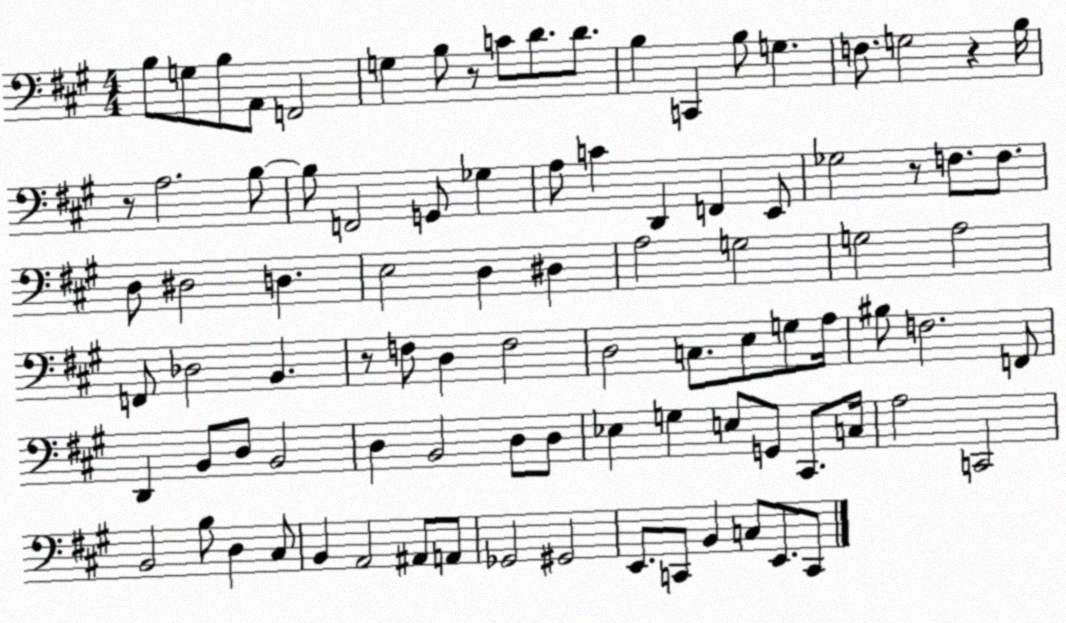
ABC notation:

X:1
T:
M:4/4
L:1/8
K:A clef=bass
B, =G, B, A,, =F,,4 | =G,2 B, z =C D3/2 D3/2 | B,2 =C,,2 B, =G,3 | =F,3/2 =G,4 z2 B,/2 |
z A,6 B,- | B, =F,,4 =G,, _G,2 | A, =C2 D,,2 =F,,2 E,, | _G,4 z =F,3/2 =F,3/2 |
D, ^D,4 =D,3 | E,4 D,2 ^D,2 | A,4 =G,4 | =G,4 A,4 |
=F,, _D,4 B,,3 | z =F, D,2 =F,4 | D,4 =C,3/2 E, =G, A,/2 | ^B, =F,6 =F,, |
D,,2 B,, D, B,,4 | D,2 B,,4 D, D, | _E,2 =G,2 =E, =G,, C,,3/2 =C,/2 | A,4 =C,,4 |
B,,4 B, D,2 C, | B,,2 A,,4 ^A,, =A,, | _G,,4 ^G,,4 | E,,3/2 =C,, B,,2 =C, E,,3/2 =C,, |]